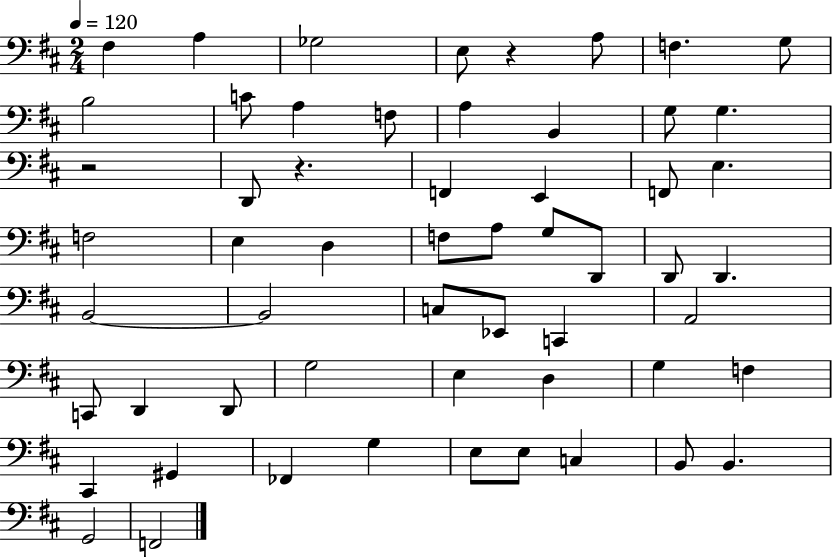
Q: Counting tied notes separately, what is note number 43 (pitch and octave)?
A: F3